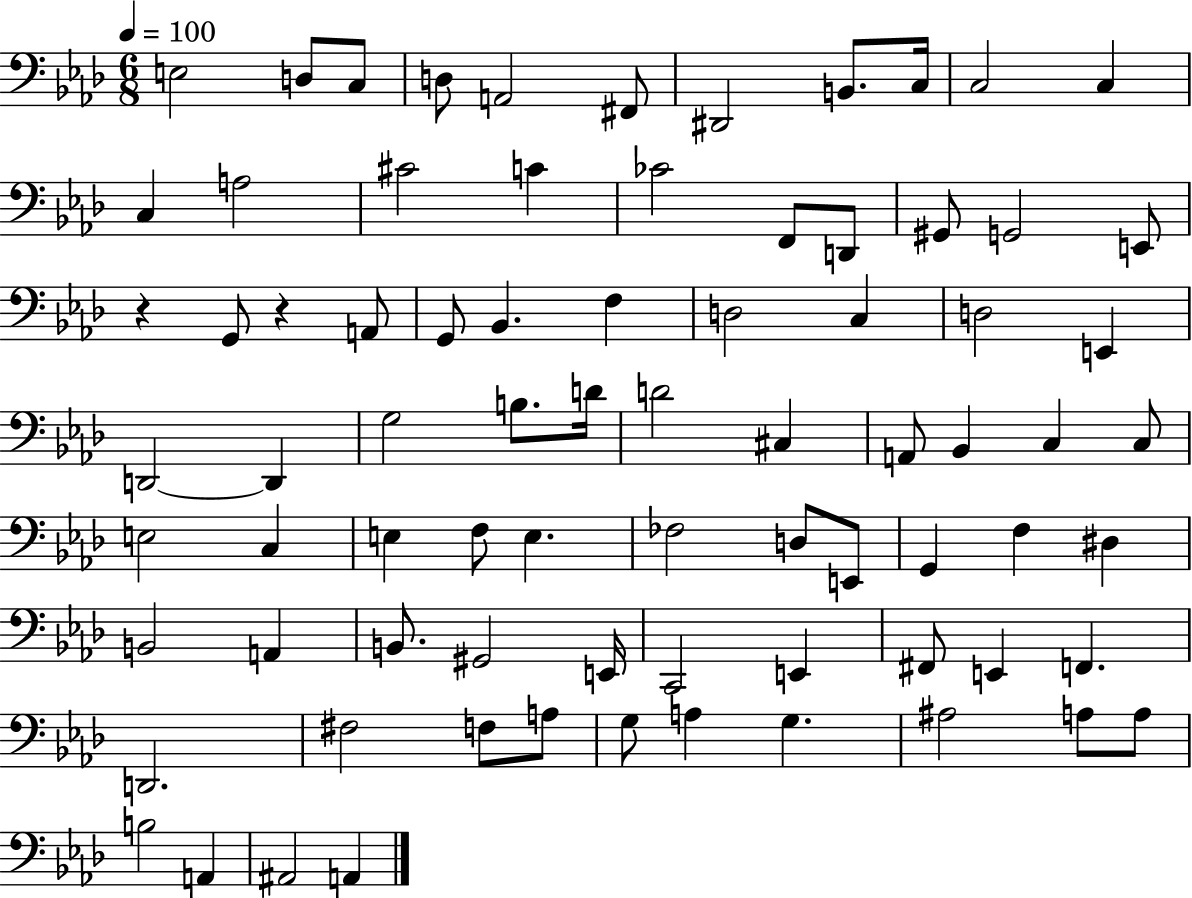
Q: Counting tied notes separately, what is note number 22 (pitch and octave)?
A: G2